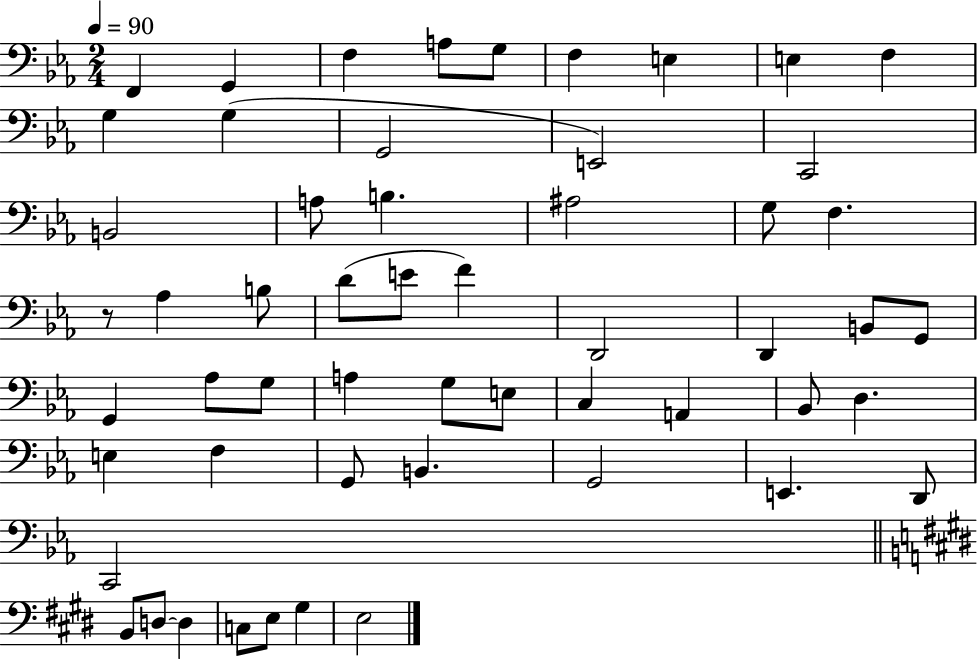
F2/q G2/q F3/q A3/e G3/e F3/q E3/q E3/q F3/q G3/q G3/q G2/h E2/h C2/h B2/h A3/e B3/q. A#3/h G3/e F3/q. R/e Ab3/q B3/e D4/e E4/e F4/q D2/h D2/q B2/e G2/e G2/q Ab3/e G3/e A3/q G3/e E3/e C3/q A2/q Bb2/e D3/q. E3/q F3/q G2/e B2/q. G2/h E2/q. D2/e C2/h B2/e D3/e D3/q C3/e E3/e G#3/q E3/h